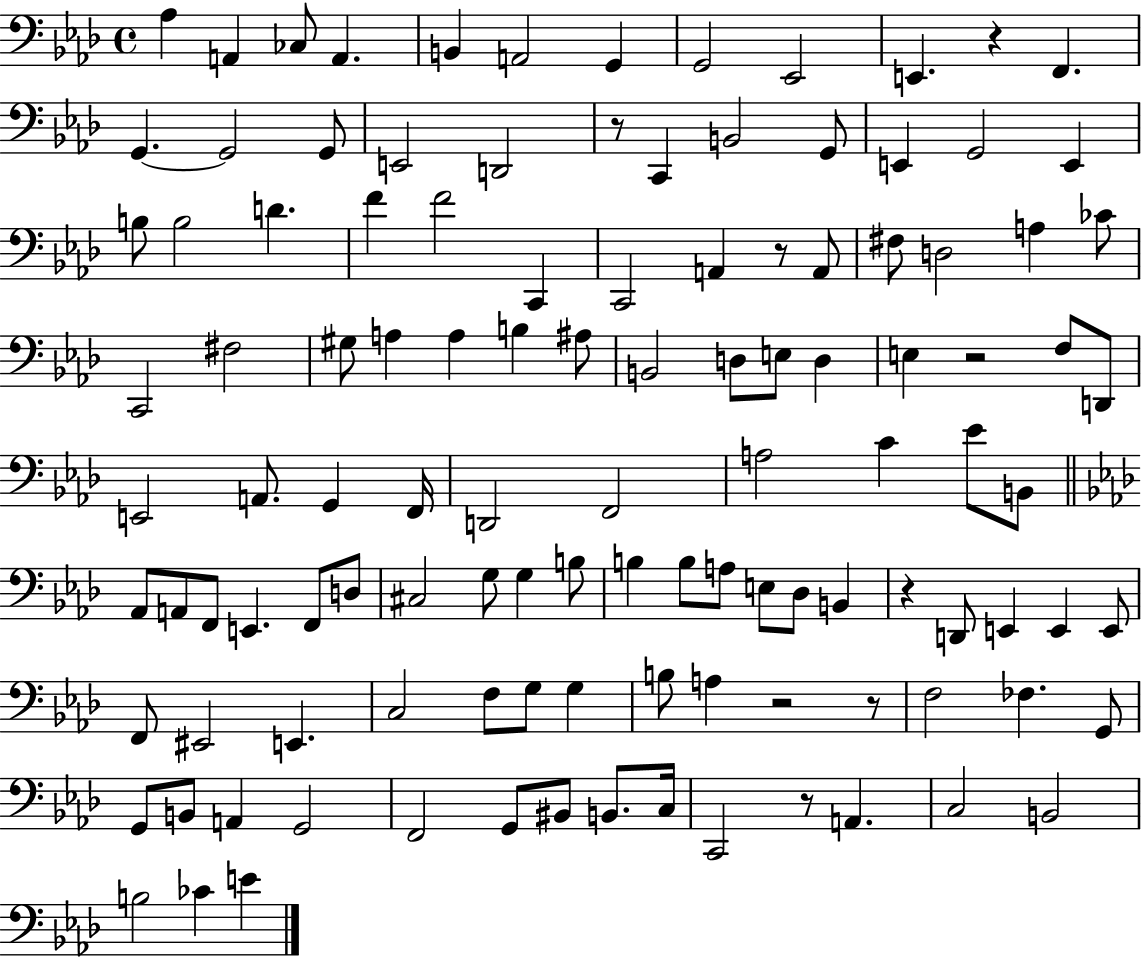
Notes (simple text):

Ab3/q A2/q Cb3/e A2/q. B2/q A2/h G2/q G2/h Eb2/h E2/q. R/q F2/q. G2/q. G2/h G2/e E2/h D2/h R/e C2/q B2/h G2/e E2/q G2/h E2/q B3/e B3/h D4/q. F4/q F4/h C2/q C2/h A2/q R/e A2/e F#3/e D3/h A3/q Cb4/e C2/h F#3/h G#3/e A3/q A3/q B3/q A#3/e B2/h D3/e E3/e D3/q E3/q R/h F3/e D2/e E2/h A2/e. G2/q F2/s D2/h F2/h A3/h C4/q Eb4/e B2/e Ab2/e A2/e F2/e E2/q. F2/e D3/e C#3/h G3/e G3/q B3/e B3/q B3/e A3/e E3/e Db3/e B2/q R/q D2/e E2/q E2/q E2/e F2/e E#2/h E2/q. C3/h F3/e G3/e G3/q B3/e A3/q R/h R/e F3/h Fb3/q. G2/e G2/e B2/e A2/q G2/h F2/h G2/e B#2/e B2/e. C3/s C2/h R/e A2/q. C3/h B2/h B3/h Cb4/q E4/q